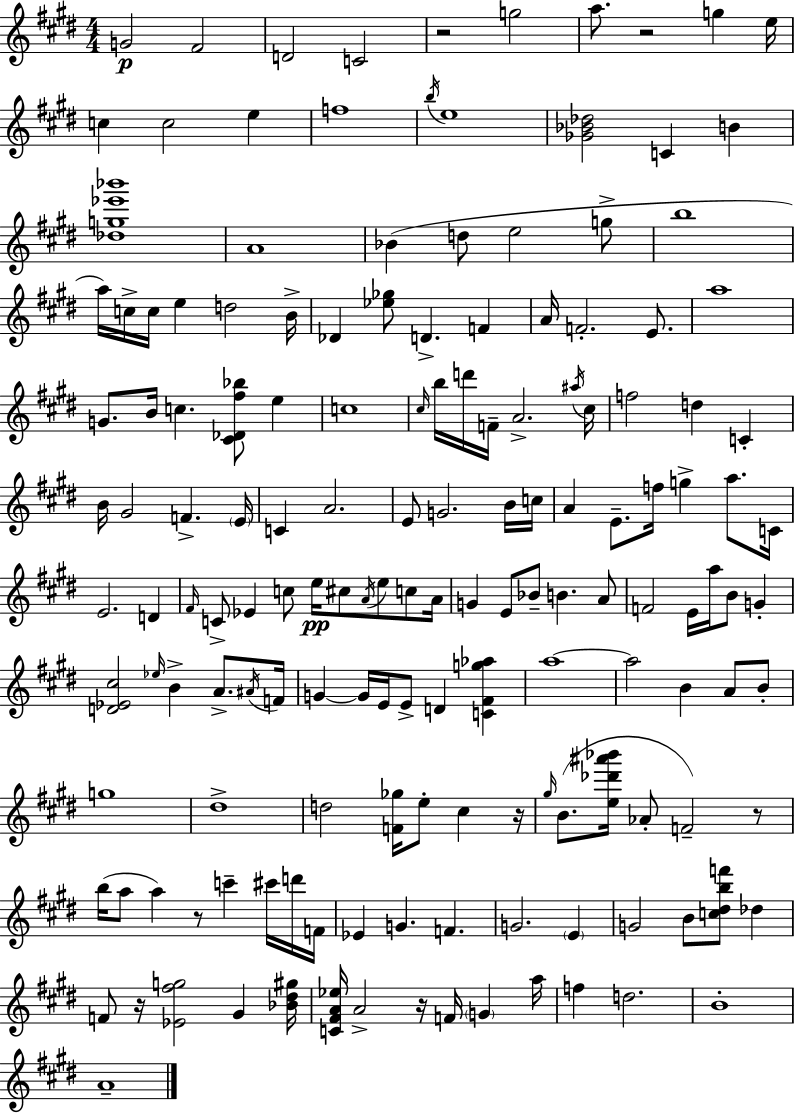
X:1
T:
M:4/4
L:1/8
K:E
!p!=G4 F4 | =D4 =C4 | z4 =g4 | a3/2 z4 =g2 e/2 |
=c2 =c4 e2 | =f8 | {/b/2} e8 | [_G_B_d]4 =C2 =B2 |
[_d=g_e'_b']8 | A8 | (_B2 =d e4 !accent!=g | b8 |
a/2) !accent!=c/2 =c/2 e2 =d4 !accent!B/2 | _D2 [_e_g] !accent!=D3 =F2 | A/2 .=F6 E3/2 | a8 |
=G3/2 B/2 =c3 [^C_Df_b] e2 | =c8 | {c/2} b/2 =d'/2 !tenuto!=F/2 !accent!A6 {/^a/2} c/2 | =f4 =d2 .=C2 |
B/2 G4 !accent!=F3 E/2 | =C2 A6 | E =G6 B/2 =c/2 | A2 !tenuto!E3/2 =f/2 !accent!=g2 a3/2 =C/2 |
E6 =D2 | {F/2} !accent!=C _E2 =c !pp!=e/2 ^c {/A/2} =e =c A/2 | =G2 E !tenuto!_B =B3 A | =F4 E/2 a/2 B .=G2 |
[=D_Ec]4 {_e/2} !accent!B2 !accent!A3/2 {/^A/2} =F/2 | =G2- =G/2 E/2 !accent!E =D2 [=CF=g_a]2 | a8- | a4 B2 A .B |
=g8 | !accent!d8 | =d4 [=F_g]/2 .e c2 z/2 | {g/2} (B3/2 [e_d'^a'_b']/2 ._A !tenuto!=F4) z |
(b/2 a a2) z !tenuto!=c'2 ^c'/2 =d'/2 =F/2 | _E2 =G3 =F3 | =G6 E2 | =G4 B [=cdb=f'] _d2 |
=F z/2 [_E^f=g]4 ^G2 [_Bd^g]/2 | [=CFA_e]/2 !accent!A4 z/2 =F/2 =G2 a/2 | =f2 =d6 | .B8 |
!tenuto!A8 |]